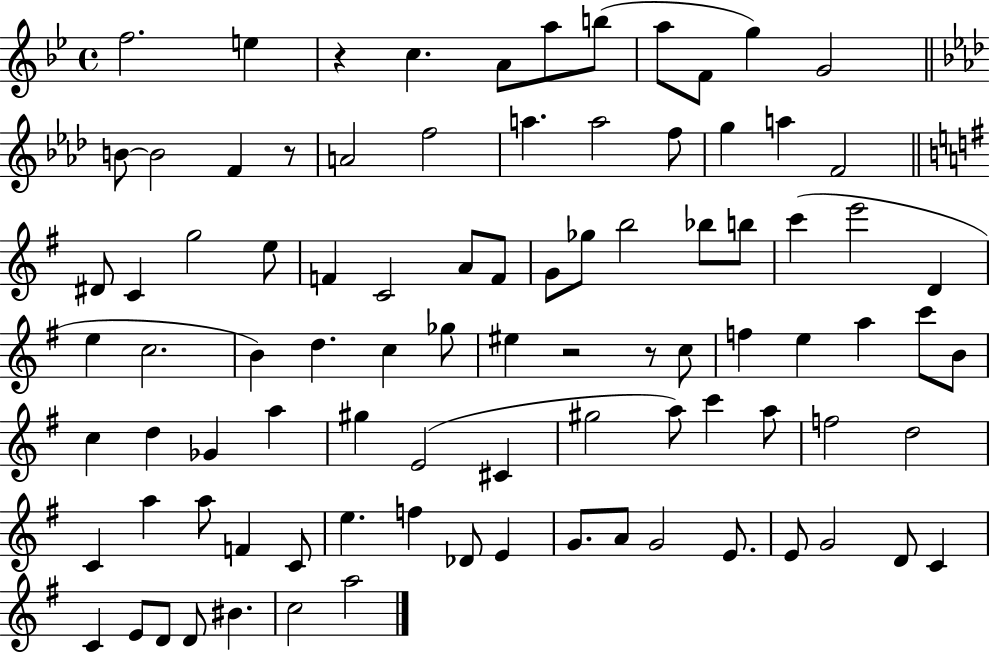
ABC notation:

X:1
T:
M:C
L:1/8
K:Bb
f6 =e2 | z2 c3 A a (=b | a F g2) G4 ||
K:Ab
=B- =B4 F2 z | =A4 f4 | =a3 =a4 f | g2 =a2 F4 ||
K:G
^D C2 g4 e | =F2 C4 A =F | G _g b4 _b =b | (c'2 e'4 D2 |
e2 c6 | B2) d3 c2 _g | ^e2 z4 z c | =f2 e2 a2 c' B |
c2 d2 _G2 a2 | ^g2 (E4 ^C2 | ^g4 a) c'2 a | =f4 d4 |
C2 a2 a =F2 C | e3 =f2 _D E2 | G3/2 A G4 E3/2 | E G4 D C2 |
C2 E D D ^B3 | c4 a4 |]